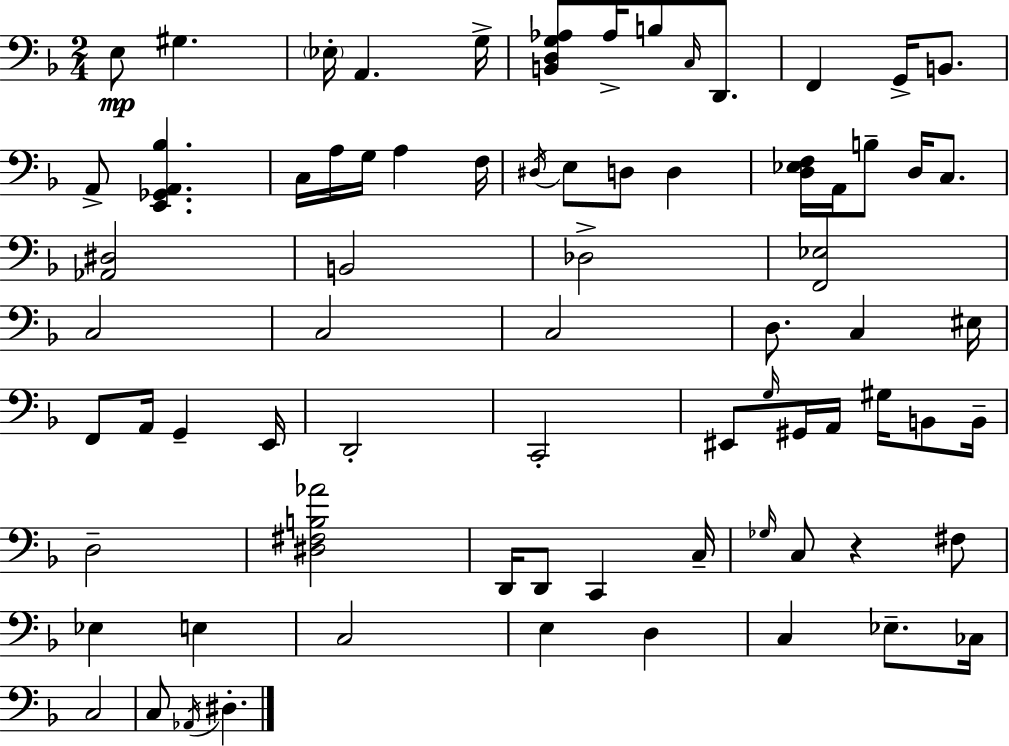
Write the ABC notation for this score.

X:1
T:
M:2/4
L:1/8
K:F clef=bass
!mp!E, ^G,3 | ._E,/2 A,,3 !accent!G,/2 | [=B,,D,G,_A,] !accent!_A,/2 =B, {C,/2} D,,3/2 | F,,2 !accent!G,,/2 =B,,3/2 |
!accent!A,, [E,,_G,,A,,B,]3 | C,/2 A,/2 G,/2 A,2 F,/2 | {/^D,/2} E, =D, =D,2 | [D,_E,F,]/2 A,,/2 !tenuto!=B, D,/2 C,3/2 |
[_A,,^D,]4 | =B,,4 | !accent!_D,4 | [F,,_E,]4 |
C,4 | C,4 | C,4 | D,3/2 C,2 ^E,/2 |
F,, A,,/2 !tenuto!G,,2 E,,/2 | .D,,4 | .C,,4 | ^E,, {G,/2} ^G,,/2 A,,/2 ^G,/2 =B,, !tenuto!=B,,/2 |
!tenuto!D,4 | [^D,^F,=B,_A]4 | D,,/2 D,, C,,2 !tenuto!C,/2 | {_G,/2} C, z2 ^F, |
_E,2 =E,2 | C,4 | E,2 D,2 | C,2 !tenuto!_E,3/2 _C,/2 |
C,4 | C, {/_A,,/2} .^D,3 |]